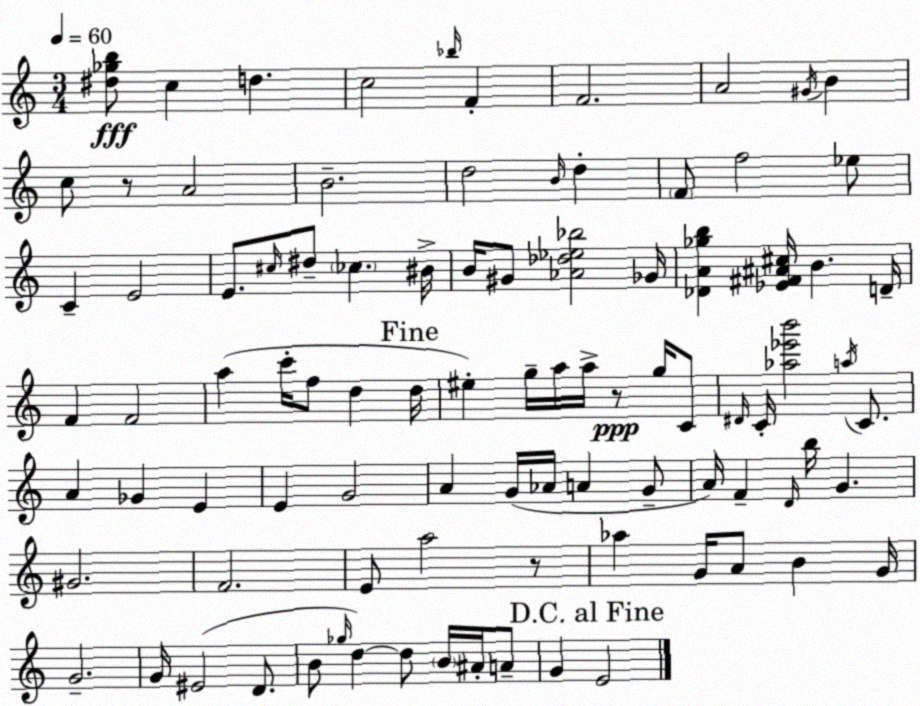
X:1
T:
M:3/4
L:1/8
Q:1/4=60
K:C
!fff![^d_gb] c2 =d3 | c4 {_b/2} .F2 | F6 | A4 {/^G/2} B2 |
c z A4 | !tenuto!B6 | d4 {B/2} .d2 | F f4 _e |
!tenuto!C2 E4 | E3/2 {^c/2} !tenuto!^d _c3 !accent!^B/2 | B/2 ^G [_A_d_e_b]4 _G/2 | [_DA_gb]2 [_E^F^A^c]/2 B3 !tenuto!=D/2 |
F2 F4 | (a2 .c'/2 f d2 d/2 "^Fine"| .^e2) !tenuto!g/2 a/2 !accent!a/2 !ppp!z g/2 C | {^D/2} .C/2 [_a_e'b']4 {/=a/2} C3/2 |
A2 _G2 E2 | E2 G4 | A2 (G/2 _A/2 =A2 !tenuto!G | A/2) !tenuto!F2 {D/2} b/2 G3 |
^G6 | F6 | E a4 z | _a2 G/2 =A B2 G/2 |
!tenuto!G6 | G/2 (^E4 D3/2 | B {_g/2} d2-) d B/2 .^A/2 !tenuto!=A | G2 E4 "^D.C. al Fine"|]